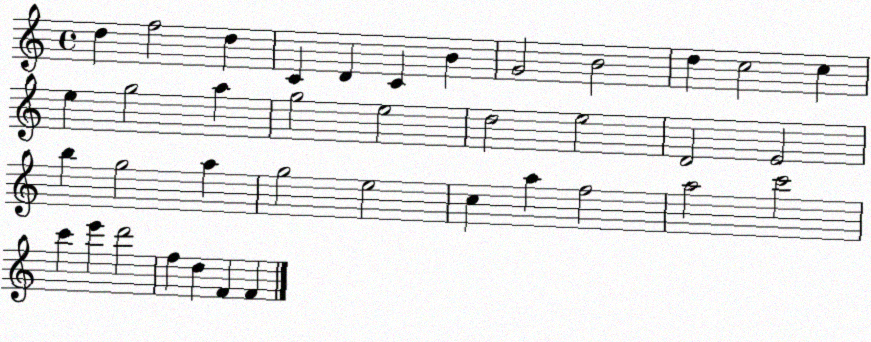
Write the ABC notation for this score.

X:1
T:
M:C
L:1/8
K:C
d2 f4 d2 | C2 D2 C2 B2 | G4 B4 | d2 c4 c2 |
e2 g4 a2 | g4 e4 | d4 e4 | D4 E4 |
b2 g4 a2 | g4 e4 | c2 a2 f4 | a4 c'4 |
c'2 e'2 d'4 | f2 d2 F2 F2 |]